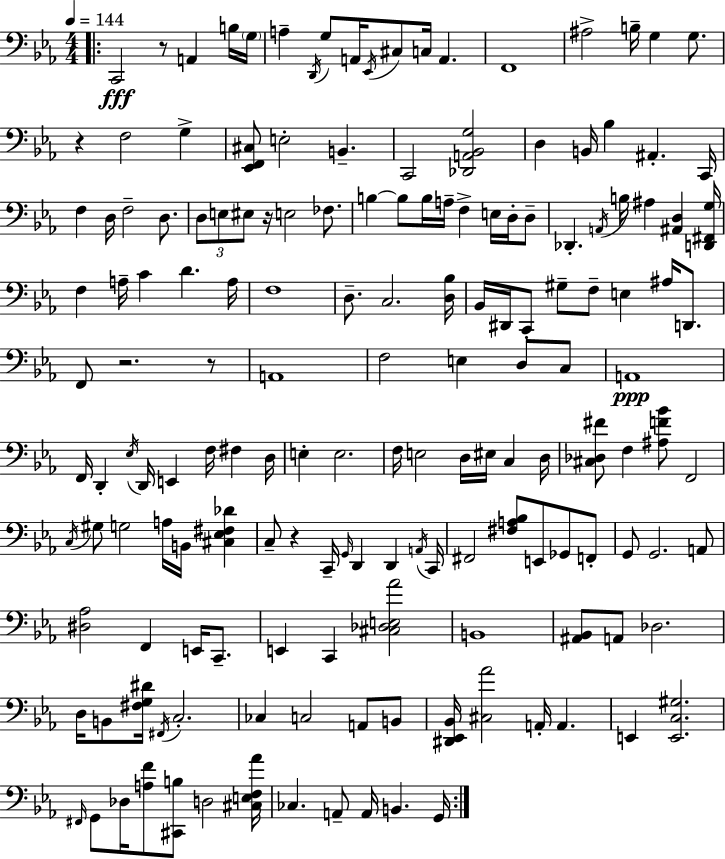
C2/h R/e A2/q B3/s G3/s A3/q {D2/s} G3/e A2/s {Eb2/s} C#3/e C3/s A2/q. F2/w A#3/h B3/s G3/q G3/e. R/q F3/h G3/q [Eb2,F2,C#3]/e E3/h B2/q. C2/h [Db2,A2,Bb2,G3]/h D3/q B2/s Bb3/q A#2/q. C2/s F3/q D3/s F3/h D3/e. 3(D3/e E3/e E#3/e) R/s E3/h Fb3/e. B3/q B3/e B3/s A3/s F3/q E3/s D3/s D3/e Db2/q. {A2/s} B3/s A#3/q [A#2,D3]/q [D2,F#2,G3]/s F3/q A3/s C4/q D4/q. A3/s F3/w D3/e. C3/h. [D3,Bb3]/s Bb2/s D#2/s C2/e G#3/e F3/e E3/q A#3/s D2/e. F2/e R/h. R/e A2/w F3/h E3/q D3/e C3/e A2/w F2/s D2/q {Eb3/s} D2/s E2/q F3/s F#3/q D3/s E3/q E3/h. F3/s E3/h D3/s E#3/s C3/q D3/s [C#3,Db3,F#4]/e F3/q [A#3,F4,Bb4]/e F2/h {C3/s} G#3/e G3/h A3/s B2/s [C#3,Eb3,F#3,Db4]/q C3/e R/q C2/s {G2/s} D2/q D2/q {A2/s} C2/s F#2/h [F#3,A3,Bb3]/e E2/e Gb2/e F2/e G2/e G2/h. A2/e [D#3,Ab3]/h F2/q E2/s C2/e. E2/q C2/q [C#3,Db3,E3,Ab4]/h B2/w [A#2,Bb2]/e A2/e Db3/h. D3/s B2/e [F#3,G3,D#4]/s {F#2/s} C3/h. Cb3/q C3/h A2/e B2/e [D#2,Eb2,Bb2]/s [C#3,Ab4]/h A2/s A2/q. E2/q [E2,C3,G#3]/h. {F#2/s} G2/e Db3/s [A3,F4]/e [C#2,B3]/e D3/h [C#3,E3,F3,Ab4]/s Cb3/q. A2/e A2/s B2/q. G2/s